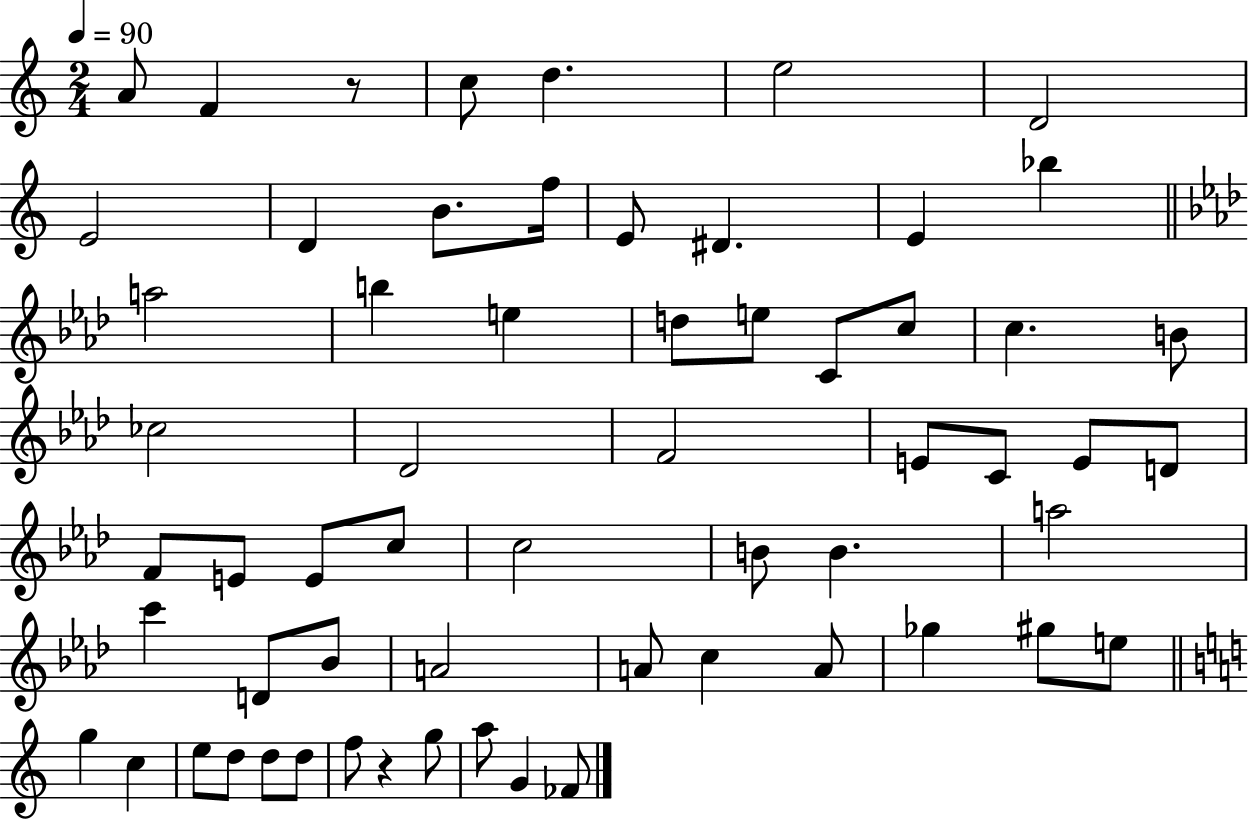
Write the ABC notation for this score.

X:1
T:
M:2/4
L:1/8
Q:1/4=90
K:C
A F2 z | c d3 | e4 | D4 |
E4 | D2 B3/2 f/2 | E ^D3 | E2 _b2 ||
K:Ab
=a4 | =b2 =e2 | =d =e C c | c3 =B |
_c4 | D4 | F4 | =E C =E =D |
F =E =E c | c4 | =B =B3 | =a4 |
c'2 =D B | =A4 | =A c2 =A | _g2 ^g =e ||
K:Am
g2 c2 | e d d d | f z2 g | a G2 _F |]